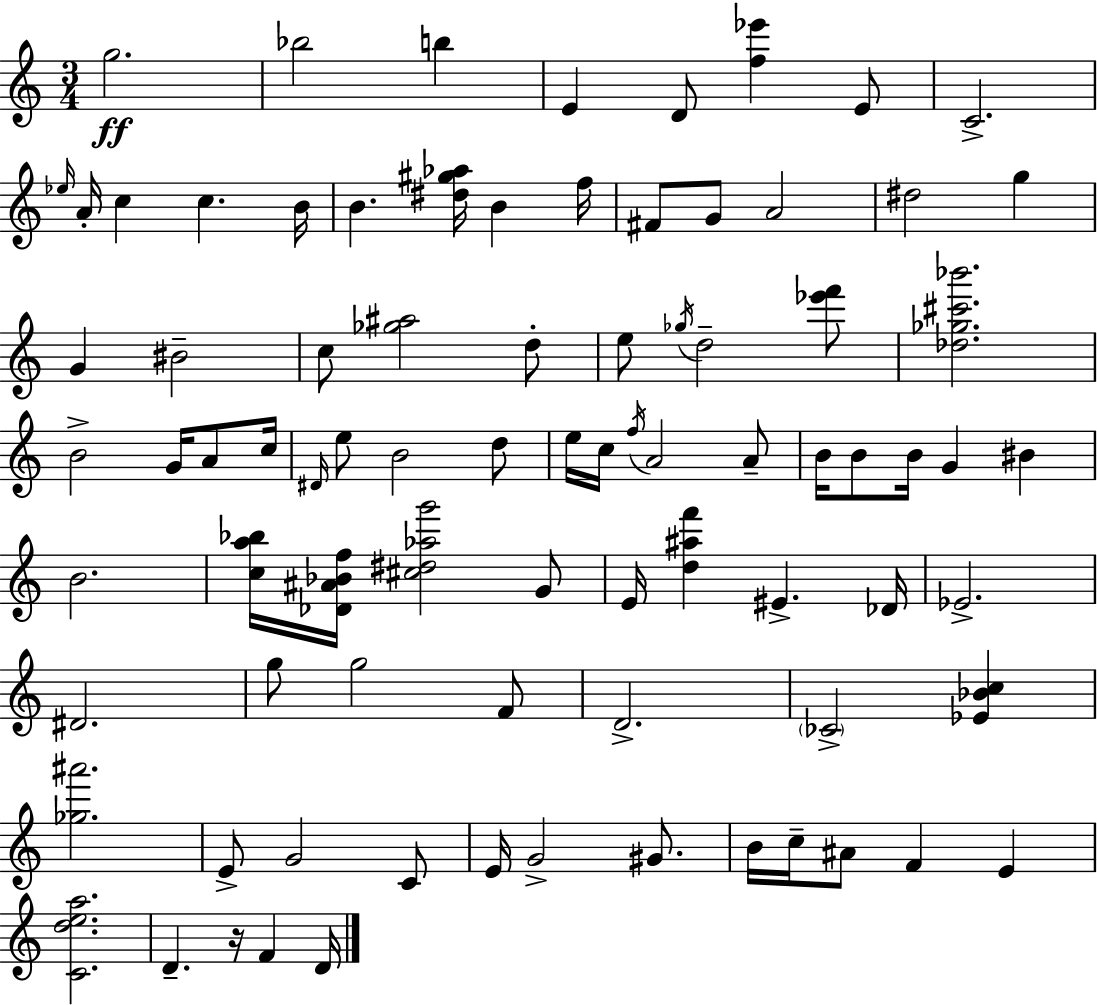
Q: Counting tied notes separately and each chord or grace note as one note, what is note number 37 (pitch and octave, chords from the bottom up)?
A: D#4